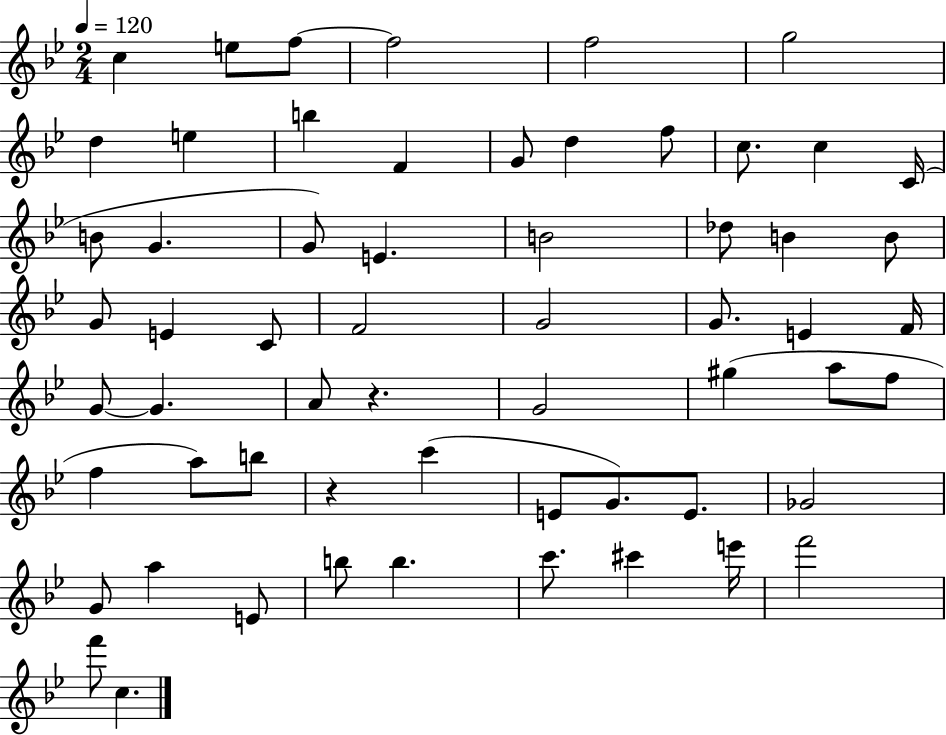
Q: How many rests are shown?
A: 2